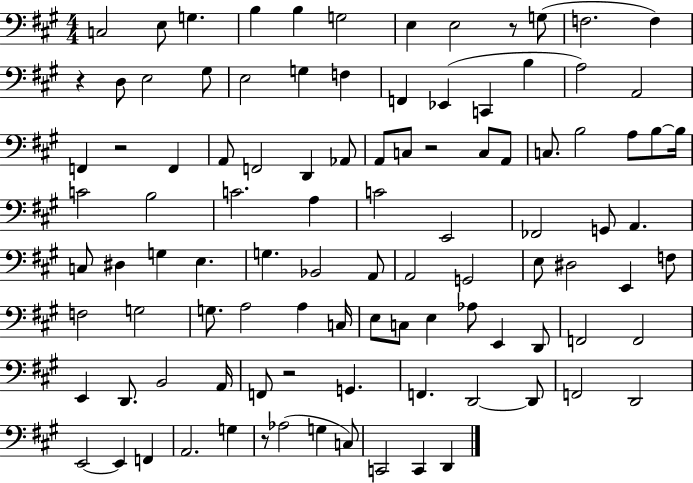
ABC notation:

X:1
T:
M:4/4
L:1/8
K:A clef=bass
=C,4 E, =G,3 | B,2 B,2 =G,4 | E,2 E,4 z (=G, | =F,6 =F,2) |
z2 D, E,4 G, | E,4 =G,2 =F,2 | =F,,2 (_E,,2 =C,,2 B,2 | A,4) A,,4 |
=F,,2 z4 =F,,2 | A,, =F,,4 D,,2 _A,, | A,, =C, z4 =C, A,, | =C,3/2 B,4 A, B,- B,/2 |
=C4 B,4 | =C6 A,2 | =C4 E,,4 | _F,,4 =G,, A,,3 |
=C, ^D,2 =G,2 E,3 | =G,3 _B,,4 A,, | A,,4 =G,,4 | E, ^D,4 E,,2 =F, |
=F,4 =G,4 | =G,3/2 A,4 A,2 =C,/2 | E, =C, E,2 _A, E,,2 D,, | =F,,4 =F,,4 |
E,,2 D,,3/2 B,,4 A,,/2 | =F,, z4 =G,,3 | =F,,3 D,,4- D,, | =F,,4 D,,4 |
E,,4- E,,2 =F,,2 | A,,6 =G,2 | z (_A,4 =G,2 =C,) | =C,,4 =C,,2 D,,2 |]